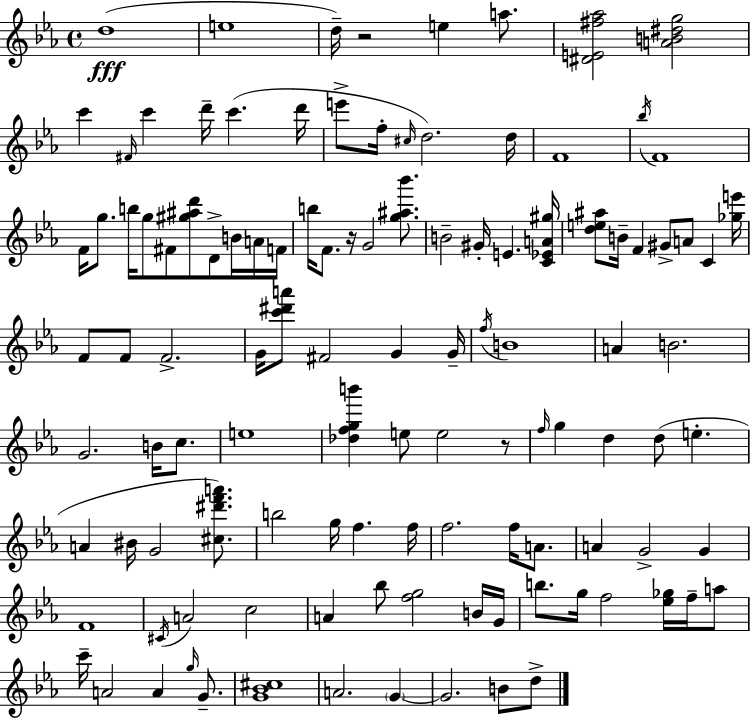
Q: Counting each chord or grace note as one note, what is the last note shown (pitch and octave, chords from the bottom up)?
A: D5